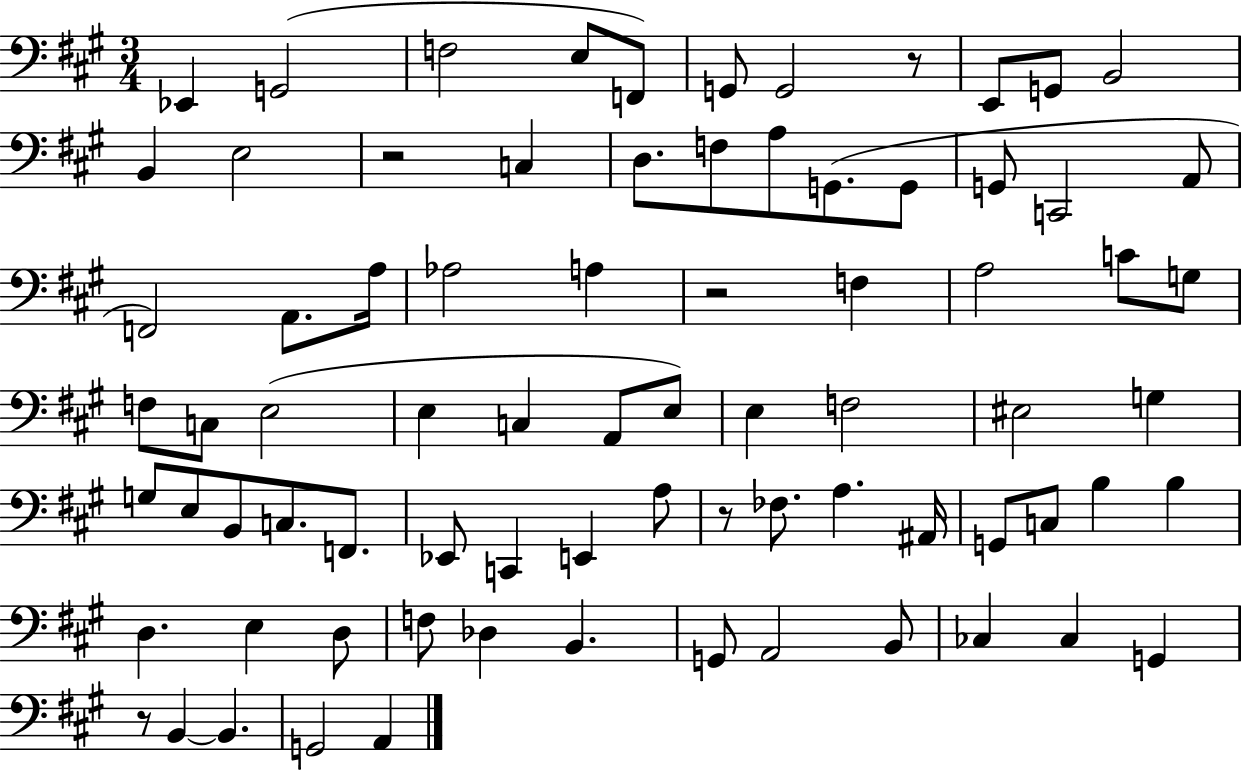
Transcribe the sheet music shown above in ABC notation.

X:1
T:
M:3/4
L:1/8
K:A clef=bass
_E,,2 (=G,,4 | =F,4 E, =F,,) | =G,, =G,,4 z | E,, =G,, B,,4 |
B,,2 E,4 | z4 =C,2 | D,3/2 =F, A, (=G,,3/2 =G,, | =G,, =C,,4 A,, |
=F,,4) A,,3/2 A,/2 | _A,4 =A,2 | z4 =F,2 | A,4 =C =G, |
=F, =C, (E,4 | E,2 =C,2 A,, E,) | E,2 =F,4 | ^E,4 =G,2 |
=G, E, B,, =C,3/2 =F,,3/2 | _E,, =C,,2 =E,,2 A, | z _F,3/2 A,3 ^A,,/2 | =G,, =C, B,2 B,2 |
D,3 E,2 D, | =F, _D,2 B,,3 | =G,, A,,4 B,, | _C,2 _C,2 =G,,2 |
z B,,2- B,,3 | =G,,4 A,,2 |]